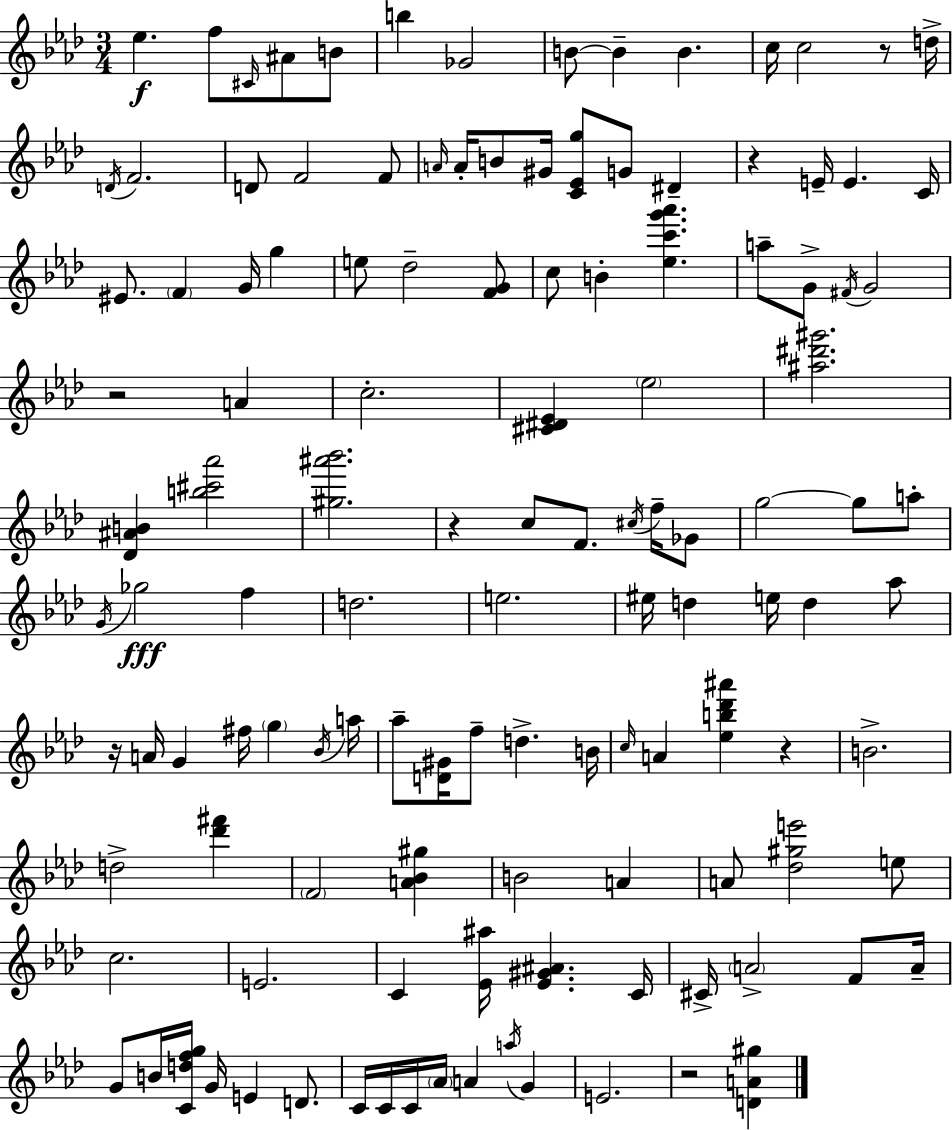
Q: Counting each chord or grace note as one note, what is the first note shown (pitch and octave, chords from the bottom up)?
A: Eb5